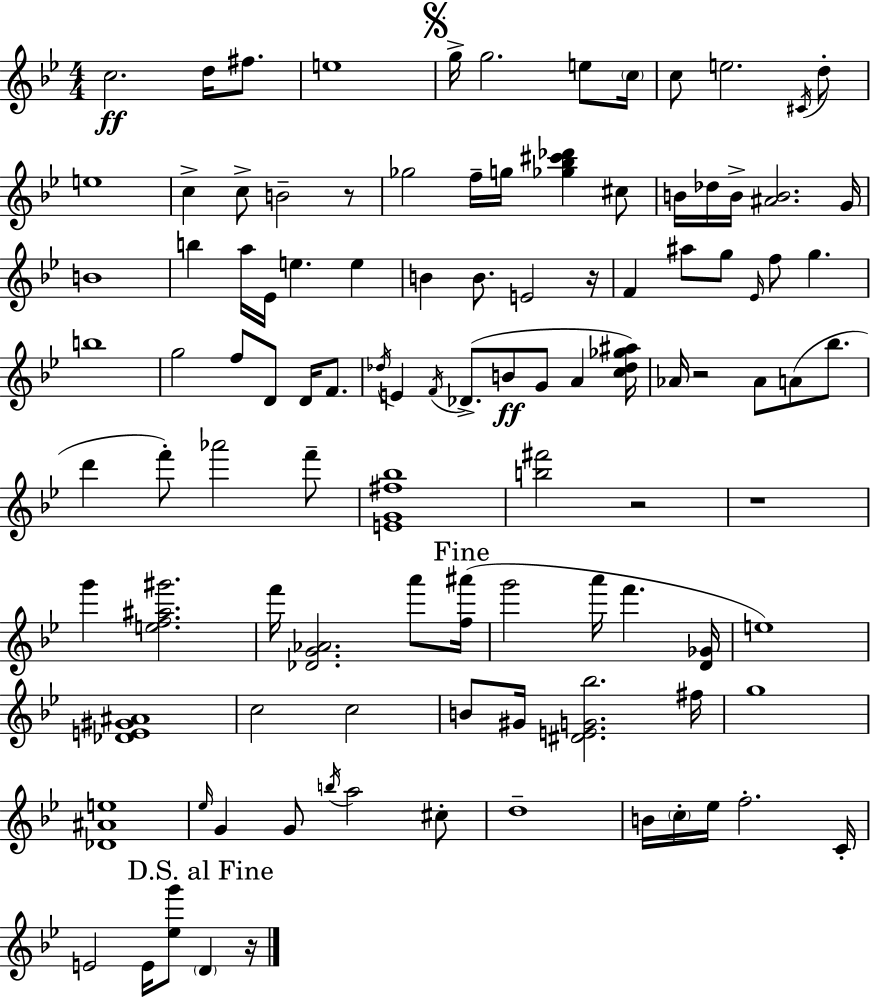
C5/h. D5/s F#5/e. E5/w G5/s G5/h. E5/e C5/s C5/e E5/h. {C#4/s} D5/e E5/w C5/q C5/e B4/h R/e Gb5/h F5/s G5/s [Gb5,Bb5,C#6,Db6]/q C#5/e B4/s Db5/s B4/s [A#4,B4]/h. G4/s B4/w B5/q A5/s Eb4/s E5/q. E5/q B4/q B4/e. E4/h R/s F4/q A#5/e G5/e {Eb4/s} F5/e G5/q. B5/w G5/h F5/e D4/e D4/s F4/e. {Db5/s} E4/q {F4/s} Db4/e. B4/e G4/e A4/q [C5,Db5,Gb5,A#5]/s Ab4/s R/h Ab4/e A4/e Bb5/e. D6/q F6/e Ab6/h F6/e [E4,G4,F#5,Bb5]/w [B5,F#6]/h R/h R/w G6/q [E5,F5,A#5,G#6]/h. F6/s [Db4,G4,Ab4]/h. A6/e [F5,A#6]/s G6/h A6/s F6/q. [D4,Gb4]/s E5/w [Db4,E4,G#4,A#4]/w C5/h C5/h B4/e G#4/s [D#4,E4,G4,Bb5]/h. F#5/s G5/w [Db4,A#4,E5]/w {Eb5/s} G4/q G4/e {B5/s} A5/h C#5/e D5/w B4/s C5/s Eb5/s F5/h. C4/s E4/h E4/s [Eb5,G6]/e D4/q R/s